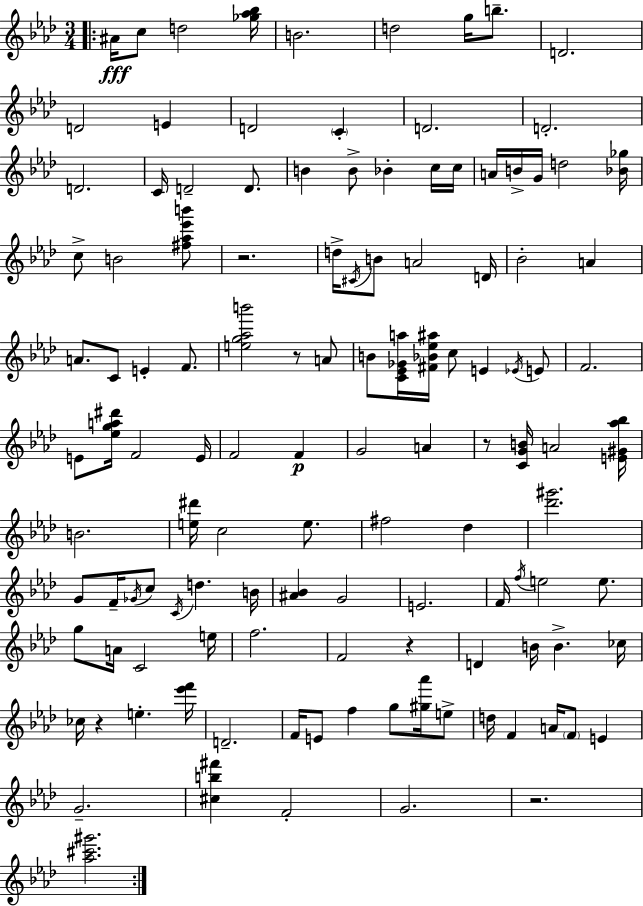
{
  \clef treble
  \numericTimeSignature
  \time 3/4
  \key f \minor
  \repeat volta 2 { \bar ".|:" ais'16\fff c''8 d''2 <ges'' aes'' bes''>16 | b'2. | d''2 g''16 b''8.-- | d'2. | \break d'2 e'4 | d'2 \parenthesize c'4-. | d'2. | d'2.-. | \break d'2. | c'16 d'2-- d'8. | b'4 b'8-> bes'4-. c''16 c''16 | a'16 b'16-> g'16 d''2 <bes' ges''>16 | \break c''8-> b'2 <fis'' aes'' ees''' b'''>8 | r2. | d''16-> \acciaccatura { cis'16 } b'8 a'2 d'16 | bes'2-. a'4 | \break a'8. c'8 e'4-. f'8. | <e'' g'' aes'' b'''>2 r8 a'8 | b'8 <c' ees' ges' a''>16 <fis' bes' ees'' ais''>16 c''8 e'4 \acciaccatura { ees'16 } e'8 | f'2. | \break e'8 <ees'' g'' a'' dis'''>16 f'2 e'16 | f'2 f'4\p | g'2 a'4 | r8 <c' g' b'>16 a'2 <e' gis' aes'' bes''>16 | \break b'2. | <e'' dis'''>16 c''2 e''8. | fis''2 des''4 | <des''' gis'''>2. | \break g'8 f'16-- \acciaccatura { ges'16 } c''8 \acciaccatura { c'16 } d''4. b'16 | <ais' bes'>4 g'2 | e'2. | f'16 \acciaccatura { f''16 } e''2 e''8. | \break g''8 a'16 c'2 e''16 | f''2. | f'2 r4 | d'4 b'16 b'4.-> ces''16 | \break ces''16 r4 e''4.-. <ees''' f'''>16 | d'2.-- | f'16 e'8 f''4 g''8 <gis'' aes'''>16 e''8-> | d''16 f'4 a'16 \parenthesize f'8 e'4 | \break g'2.-- | <cis'' b'' fis'''>4 f'2-. | g'2. | r2. | \break <aes'' cis''' gis'''>2. | }
}